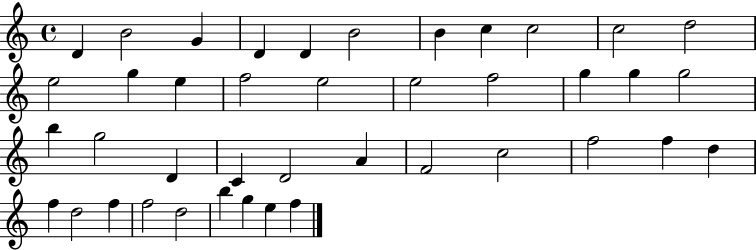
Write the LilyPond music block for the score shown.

{
  \clef treble
  \time 4/4
  \defaultTimeSignature
  \key c \major
  d'4 b'2 g'4 | d'4 d'4 b'2 | b'4 c''4 c''2 | c''2 d''2 | \break e''2 g''4 e''4 | f''2 e''2 | e''2 f''2 | g''4 g''4 g''2 | \break b''4 g''2 d'4 | c'4 d'2 a'4 | f'2 c''2 | f''2 f''4 d''4 | \break f''4 d''2 f''4 | f''2 d''2 | b''4 g''4 e''4 f''4 | \bar "|."
}